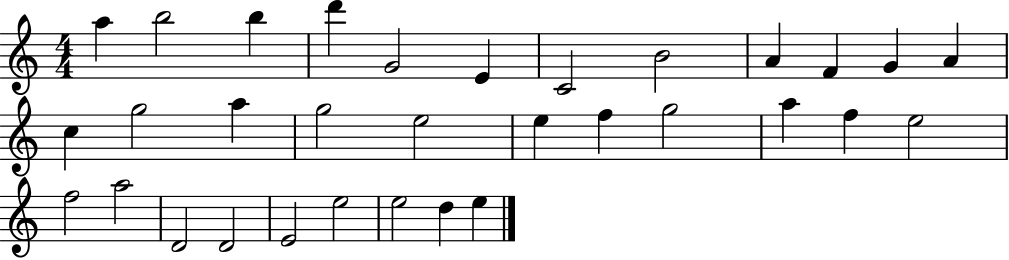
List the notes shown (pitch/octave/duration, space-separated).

A5/q B5/h B5/q D6/q G4/h E4/q C4/h B4/h A4/q F4/q G4/q A4/q C5/q G5/h A5/q G5/h E5/h E5/q F5/q G5/h A5/q F5/q E5/h F5/h A5/h D4/h D4/h E4/h E5/h E5/h D5/q E5/q